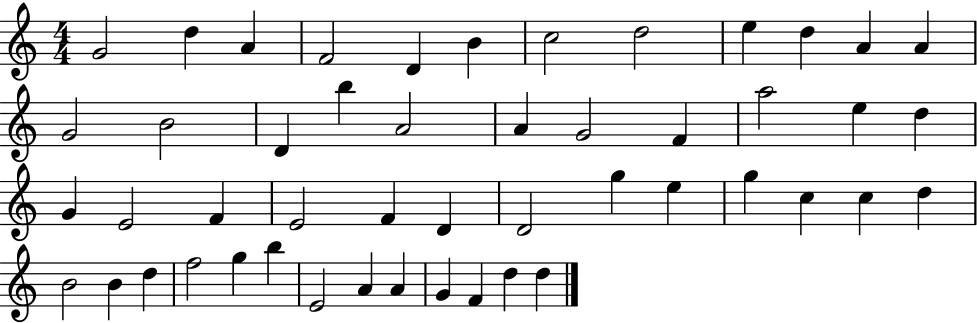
X:1
T:
M:4/4
L:1/8
K:C
G4 d2 A2 | F4 D2 B2 | c4 d4 | e2 d2 A2 A2 |
G4 B4 | D2 b2 A4 | A2 G4 F2 | a4 e2 d2 |
G2 E4 F2 | E4 F2 D2 | D4 g2 e2 | g2 c2 c2 d2 |
B4 B2 d2 | f4 g2 b2 | E4 A2 A2 | G2 F2 d2 d2 |]